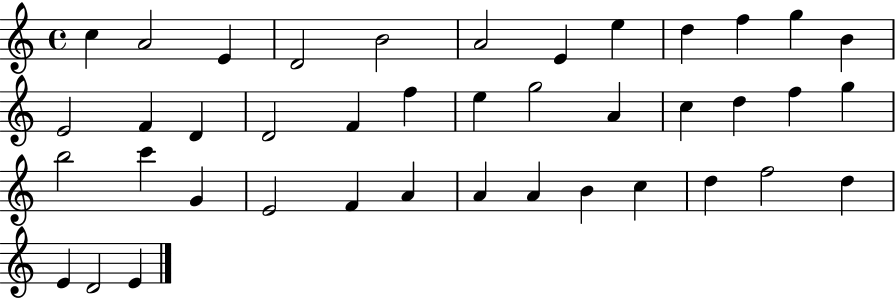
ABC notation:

X:1
T:
M:C
L:1/8
K:C
c2 A4 E2 | D4 B4 | A4 E2 e2 | d2 f2 g2 B2 |
E4 F2 D2 | D4 F2 f2 | e2 g4 A2 | c2 d2 f2 g2 |
b4 c'2 G2 | E4 F2 A2 | A2 A2 B2 c2 | d2 f4 d2 |
E2 D4 E2 |]